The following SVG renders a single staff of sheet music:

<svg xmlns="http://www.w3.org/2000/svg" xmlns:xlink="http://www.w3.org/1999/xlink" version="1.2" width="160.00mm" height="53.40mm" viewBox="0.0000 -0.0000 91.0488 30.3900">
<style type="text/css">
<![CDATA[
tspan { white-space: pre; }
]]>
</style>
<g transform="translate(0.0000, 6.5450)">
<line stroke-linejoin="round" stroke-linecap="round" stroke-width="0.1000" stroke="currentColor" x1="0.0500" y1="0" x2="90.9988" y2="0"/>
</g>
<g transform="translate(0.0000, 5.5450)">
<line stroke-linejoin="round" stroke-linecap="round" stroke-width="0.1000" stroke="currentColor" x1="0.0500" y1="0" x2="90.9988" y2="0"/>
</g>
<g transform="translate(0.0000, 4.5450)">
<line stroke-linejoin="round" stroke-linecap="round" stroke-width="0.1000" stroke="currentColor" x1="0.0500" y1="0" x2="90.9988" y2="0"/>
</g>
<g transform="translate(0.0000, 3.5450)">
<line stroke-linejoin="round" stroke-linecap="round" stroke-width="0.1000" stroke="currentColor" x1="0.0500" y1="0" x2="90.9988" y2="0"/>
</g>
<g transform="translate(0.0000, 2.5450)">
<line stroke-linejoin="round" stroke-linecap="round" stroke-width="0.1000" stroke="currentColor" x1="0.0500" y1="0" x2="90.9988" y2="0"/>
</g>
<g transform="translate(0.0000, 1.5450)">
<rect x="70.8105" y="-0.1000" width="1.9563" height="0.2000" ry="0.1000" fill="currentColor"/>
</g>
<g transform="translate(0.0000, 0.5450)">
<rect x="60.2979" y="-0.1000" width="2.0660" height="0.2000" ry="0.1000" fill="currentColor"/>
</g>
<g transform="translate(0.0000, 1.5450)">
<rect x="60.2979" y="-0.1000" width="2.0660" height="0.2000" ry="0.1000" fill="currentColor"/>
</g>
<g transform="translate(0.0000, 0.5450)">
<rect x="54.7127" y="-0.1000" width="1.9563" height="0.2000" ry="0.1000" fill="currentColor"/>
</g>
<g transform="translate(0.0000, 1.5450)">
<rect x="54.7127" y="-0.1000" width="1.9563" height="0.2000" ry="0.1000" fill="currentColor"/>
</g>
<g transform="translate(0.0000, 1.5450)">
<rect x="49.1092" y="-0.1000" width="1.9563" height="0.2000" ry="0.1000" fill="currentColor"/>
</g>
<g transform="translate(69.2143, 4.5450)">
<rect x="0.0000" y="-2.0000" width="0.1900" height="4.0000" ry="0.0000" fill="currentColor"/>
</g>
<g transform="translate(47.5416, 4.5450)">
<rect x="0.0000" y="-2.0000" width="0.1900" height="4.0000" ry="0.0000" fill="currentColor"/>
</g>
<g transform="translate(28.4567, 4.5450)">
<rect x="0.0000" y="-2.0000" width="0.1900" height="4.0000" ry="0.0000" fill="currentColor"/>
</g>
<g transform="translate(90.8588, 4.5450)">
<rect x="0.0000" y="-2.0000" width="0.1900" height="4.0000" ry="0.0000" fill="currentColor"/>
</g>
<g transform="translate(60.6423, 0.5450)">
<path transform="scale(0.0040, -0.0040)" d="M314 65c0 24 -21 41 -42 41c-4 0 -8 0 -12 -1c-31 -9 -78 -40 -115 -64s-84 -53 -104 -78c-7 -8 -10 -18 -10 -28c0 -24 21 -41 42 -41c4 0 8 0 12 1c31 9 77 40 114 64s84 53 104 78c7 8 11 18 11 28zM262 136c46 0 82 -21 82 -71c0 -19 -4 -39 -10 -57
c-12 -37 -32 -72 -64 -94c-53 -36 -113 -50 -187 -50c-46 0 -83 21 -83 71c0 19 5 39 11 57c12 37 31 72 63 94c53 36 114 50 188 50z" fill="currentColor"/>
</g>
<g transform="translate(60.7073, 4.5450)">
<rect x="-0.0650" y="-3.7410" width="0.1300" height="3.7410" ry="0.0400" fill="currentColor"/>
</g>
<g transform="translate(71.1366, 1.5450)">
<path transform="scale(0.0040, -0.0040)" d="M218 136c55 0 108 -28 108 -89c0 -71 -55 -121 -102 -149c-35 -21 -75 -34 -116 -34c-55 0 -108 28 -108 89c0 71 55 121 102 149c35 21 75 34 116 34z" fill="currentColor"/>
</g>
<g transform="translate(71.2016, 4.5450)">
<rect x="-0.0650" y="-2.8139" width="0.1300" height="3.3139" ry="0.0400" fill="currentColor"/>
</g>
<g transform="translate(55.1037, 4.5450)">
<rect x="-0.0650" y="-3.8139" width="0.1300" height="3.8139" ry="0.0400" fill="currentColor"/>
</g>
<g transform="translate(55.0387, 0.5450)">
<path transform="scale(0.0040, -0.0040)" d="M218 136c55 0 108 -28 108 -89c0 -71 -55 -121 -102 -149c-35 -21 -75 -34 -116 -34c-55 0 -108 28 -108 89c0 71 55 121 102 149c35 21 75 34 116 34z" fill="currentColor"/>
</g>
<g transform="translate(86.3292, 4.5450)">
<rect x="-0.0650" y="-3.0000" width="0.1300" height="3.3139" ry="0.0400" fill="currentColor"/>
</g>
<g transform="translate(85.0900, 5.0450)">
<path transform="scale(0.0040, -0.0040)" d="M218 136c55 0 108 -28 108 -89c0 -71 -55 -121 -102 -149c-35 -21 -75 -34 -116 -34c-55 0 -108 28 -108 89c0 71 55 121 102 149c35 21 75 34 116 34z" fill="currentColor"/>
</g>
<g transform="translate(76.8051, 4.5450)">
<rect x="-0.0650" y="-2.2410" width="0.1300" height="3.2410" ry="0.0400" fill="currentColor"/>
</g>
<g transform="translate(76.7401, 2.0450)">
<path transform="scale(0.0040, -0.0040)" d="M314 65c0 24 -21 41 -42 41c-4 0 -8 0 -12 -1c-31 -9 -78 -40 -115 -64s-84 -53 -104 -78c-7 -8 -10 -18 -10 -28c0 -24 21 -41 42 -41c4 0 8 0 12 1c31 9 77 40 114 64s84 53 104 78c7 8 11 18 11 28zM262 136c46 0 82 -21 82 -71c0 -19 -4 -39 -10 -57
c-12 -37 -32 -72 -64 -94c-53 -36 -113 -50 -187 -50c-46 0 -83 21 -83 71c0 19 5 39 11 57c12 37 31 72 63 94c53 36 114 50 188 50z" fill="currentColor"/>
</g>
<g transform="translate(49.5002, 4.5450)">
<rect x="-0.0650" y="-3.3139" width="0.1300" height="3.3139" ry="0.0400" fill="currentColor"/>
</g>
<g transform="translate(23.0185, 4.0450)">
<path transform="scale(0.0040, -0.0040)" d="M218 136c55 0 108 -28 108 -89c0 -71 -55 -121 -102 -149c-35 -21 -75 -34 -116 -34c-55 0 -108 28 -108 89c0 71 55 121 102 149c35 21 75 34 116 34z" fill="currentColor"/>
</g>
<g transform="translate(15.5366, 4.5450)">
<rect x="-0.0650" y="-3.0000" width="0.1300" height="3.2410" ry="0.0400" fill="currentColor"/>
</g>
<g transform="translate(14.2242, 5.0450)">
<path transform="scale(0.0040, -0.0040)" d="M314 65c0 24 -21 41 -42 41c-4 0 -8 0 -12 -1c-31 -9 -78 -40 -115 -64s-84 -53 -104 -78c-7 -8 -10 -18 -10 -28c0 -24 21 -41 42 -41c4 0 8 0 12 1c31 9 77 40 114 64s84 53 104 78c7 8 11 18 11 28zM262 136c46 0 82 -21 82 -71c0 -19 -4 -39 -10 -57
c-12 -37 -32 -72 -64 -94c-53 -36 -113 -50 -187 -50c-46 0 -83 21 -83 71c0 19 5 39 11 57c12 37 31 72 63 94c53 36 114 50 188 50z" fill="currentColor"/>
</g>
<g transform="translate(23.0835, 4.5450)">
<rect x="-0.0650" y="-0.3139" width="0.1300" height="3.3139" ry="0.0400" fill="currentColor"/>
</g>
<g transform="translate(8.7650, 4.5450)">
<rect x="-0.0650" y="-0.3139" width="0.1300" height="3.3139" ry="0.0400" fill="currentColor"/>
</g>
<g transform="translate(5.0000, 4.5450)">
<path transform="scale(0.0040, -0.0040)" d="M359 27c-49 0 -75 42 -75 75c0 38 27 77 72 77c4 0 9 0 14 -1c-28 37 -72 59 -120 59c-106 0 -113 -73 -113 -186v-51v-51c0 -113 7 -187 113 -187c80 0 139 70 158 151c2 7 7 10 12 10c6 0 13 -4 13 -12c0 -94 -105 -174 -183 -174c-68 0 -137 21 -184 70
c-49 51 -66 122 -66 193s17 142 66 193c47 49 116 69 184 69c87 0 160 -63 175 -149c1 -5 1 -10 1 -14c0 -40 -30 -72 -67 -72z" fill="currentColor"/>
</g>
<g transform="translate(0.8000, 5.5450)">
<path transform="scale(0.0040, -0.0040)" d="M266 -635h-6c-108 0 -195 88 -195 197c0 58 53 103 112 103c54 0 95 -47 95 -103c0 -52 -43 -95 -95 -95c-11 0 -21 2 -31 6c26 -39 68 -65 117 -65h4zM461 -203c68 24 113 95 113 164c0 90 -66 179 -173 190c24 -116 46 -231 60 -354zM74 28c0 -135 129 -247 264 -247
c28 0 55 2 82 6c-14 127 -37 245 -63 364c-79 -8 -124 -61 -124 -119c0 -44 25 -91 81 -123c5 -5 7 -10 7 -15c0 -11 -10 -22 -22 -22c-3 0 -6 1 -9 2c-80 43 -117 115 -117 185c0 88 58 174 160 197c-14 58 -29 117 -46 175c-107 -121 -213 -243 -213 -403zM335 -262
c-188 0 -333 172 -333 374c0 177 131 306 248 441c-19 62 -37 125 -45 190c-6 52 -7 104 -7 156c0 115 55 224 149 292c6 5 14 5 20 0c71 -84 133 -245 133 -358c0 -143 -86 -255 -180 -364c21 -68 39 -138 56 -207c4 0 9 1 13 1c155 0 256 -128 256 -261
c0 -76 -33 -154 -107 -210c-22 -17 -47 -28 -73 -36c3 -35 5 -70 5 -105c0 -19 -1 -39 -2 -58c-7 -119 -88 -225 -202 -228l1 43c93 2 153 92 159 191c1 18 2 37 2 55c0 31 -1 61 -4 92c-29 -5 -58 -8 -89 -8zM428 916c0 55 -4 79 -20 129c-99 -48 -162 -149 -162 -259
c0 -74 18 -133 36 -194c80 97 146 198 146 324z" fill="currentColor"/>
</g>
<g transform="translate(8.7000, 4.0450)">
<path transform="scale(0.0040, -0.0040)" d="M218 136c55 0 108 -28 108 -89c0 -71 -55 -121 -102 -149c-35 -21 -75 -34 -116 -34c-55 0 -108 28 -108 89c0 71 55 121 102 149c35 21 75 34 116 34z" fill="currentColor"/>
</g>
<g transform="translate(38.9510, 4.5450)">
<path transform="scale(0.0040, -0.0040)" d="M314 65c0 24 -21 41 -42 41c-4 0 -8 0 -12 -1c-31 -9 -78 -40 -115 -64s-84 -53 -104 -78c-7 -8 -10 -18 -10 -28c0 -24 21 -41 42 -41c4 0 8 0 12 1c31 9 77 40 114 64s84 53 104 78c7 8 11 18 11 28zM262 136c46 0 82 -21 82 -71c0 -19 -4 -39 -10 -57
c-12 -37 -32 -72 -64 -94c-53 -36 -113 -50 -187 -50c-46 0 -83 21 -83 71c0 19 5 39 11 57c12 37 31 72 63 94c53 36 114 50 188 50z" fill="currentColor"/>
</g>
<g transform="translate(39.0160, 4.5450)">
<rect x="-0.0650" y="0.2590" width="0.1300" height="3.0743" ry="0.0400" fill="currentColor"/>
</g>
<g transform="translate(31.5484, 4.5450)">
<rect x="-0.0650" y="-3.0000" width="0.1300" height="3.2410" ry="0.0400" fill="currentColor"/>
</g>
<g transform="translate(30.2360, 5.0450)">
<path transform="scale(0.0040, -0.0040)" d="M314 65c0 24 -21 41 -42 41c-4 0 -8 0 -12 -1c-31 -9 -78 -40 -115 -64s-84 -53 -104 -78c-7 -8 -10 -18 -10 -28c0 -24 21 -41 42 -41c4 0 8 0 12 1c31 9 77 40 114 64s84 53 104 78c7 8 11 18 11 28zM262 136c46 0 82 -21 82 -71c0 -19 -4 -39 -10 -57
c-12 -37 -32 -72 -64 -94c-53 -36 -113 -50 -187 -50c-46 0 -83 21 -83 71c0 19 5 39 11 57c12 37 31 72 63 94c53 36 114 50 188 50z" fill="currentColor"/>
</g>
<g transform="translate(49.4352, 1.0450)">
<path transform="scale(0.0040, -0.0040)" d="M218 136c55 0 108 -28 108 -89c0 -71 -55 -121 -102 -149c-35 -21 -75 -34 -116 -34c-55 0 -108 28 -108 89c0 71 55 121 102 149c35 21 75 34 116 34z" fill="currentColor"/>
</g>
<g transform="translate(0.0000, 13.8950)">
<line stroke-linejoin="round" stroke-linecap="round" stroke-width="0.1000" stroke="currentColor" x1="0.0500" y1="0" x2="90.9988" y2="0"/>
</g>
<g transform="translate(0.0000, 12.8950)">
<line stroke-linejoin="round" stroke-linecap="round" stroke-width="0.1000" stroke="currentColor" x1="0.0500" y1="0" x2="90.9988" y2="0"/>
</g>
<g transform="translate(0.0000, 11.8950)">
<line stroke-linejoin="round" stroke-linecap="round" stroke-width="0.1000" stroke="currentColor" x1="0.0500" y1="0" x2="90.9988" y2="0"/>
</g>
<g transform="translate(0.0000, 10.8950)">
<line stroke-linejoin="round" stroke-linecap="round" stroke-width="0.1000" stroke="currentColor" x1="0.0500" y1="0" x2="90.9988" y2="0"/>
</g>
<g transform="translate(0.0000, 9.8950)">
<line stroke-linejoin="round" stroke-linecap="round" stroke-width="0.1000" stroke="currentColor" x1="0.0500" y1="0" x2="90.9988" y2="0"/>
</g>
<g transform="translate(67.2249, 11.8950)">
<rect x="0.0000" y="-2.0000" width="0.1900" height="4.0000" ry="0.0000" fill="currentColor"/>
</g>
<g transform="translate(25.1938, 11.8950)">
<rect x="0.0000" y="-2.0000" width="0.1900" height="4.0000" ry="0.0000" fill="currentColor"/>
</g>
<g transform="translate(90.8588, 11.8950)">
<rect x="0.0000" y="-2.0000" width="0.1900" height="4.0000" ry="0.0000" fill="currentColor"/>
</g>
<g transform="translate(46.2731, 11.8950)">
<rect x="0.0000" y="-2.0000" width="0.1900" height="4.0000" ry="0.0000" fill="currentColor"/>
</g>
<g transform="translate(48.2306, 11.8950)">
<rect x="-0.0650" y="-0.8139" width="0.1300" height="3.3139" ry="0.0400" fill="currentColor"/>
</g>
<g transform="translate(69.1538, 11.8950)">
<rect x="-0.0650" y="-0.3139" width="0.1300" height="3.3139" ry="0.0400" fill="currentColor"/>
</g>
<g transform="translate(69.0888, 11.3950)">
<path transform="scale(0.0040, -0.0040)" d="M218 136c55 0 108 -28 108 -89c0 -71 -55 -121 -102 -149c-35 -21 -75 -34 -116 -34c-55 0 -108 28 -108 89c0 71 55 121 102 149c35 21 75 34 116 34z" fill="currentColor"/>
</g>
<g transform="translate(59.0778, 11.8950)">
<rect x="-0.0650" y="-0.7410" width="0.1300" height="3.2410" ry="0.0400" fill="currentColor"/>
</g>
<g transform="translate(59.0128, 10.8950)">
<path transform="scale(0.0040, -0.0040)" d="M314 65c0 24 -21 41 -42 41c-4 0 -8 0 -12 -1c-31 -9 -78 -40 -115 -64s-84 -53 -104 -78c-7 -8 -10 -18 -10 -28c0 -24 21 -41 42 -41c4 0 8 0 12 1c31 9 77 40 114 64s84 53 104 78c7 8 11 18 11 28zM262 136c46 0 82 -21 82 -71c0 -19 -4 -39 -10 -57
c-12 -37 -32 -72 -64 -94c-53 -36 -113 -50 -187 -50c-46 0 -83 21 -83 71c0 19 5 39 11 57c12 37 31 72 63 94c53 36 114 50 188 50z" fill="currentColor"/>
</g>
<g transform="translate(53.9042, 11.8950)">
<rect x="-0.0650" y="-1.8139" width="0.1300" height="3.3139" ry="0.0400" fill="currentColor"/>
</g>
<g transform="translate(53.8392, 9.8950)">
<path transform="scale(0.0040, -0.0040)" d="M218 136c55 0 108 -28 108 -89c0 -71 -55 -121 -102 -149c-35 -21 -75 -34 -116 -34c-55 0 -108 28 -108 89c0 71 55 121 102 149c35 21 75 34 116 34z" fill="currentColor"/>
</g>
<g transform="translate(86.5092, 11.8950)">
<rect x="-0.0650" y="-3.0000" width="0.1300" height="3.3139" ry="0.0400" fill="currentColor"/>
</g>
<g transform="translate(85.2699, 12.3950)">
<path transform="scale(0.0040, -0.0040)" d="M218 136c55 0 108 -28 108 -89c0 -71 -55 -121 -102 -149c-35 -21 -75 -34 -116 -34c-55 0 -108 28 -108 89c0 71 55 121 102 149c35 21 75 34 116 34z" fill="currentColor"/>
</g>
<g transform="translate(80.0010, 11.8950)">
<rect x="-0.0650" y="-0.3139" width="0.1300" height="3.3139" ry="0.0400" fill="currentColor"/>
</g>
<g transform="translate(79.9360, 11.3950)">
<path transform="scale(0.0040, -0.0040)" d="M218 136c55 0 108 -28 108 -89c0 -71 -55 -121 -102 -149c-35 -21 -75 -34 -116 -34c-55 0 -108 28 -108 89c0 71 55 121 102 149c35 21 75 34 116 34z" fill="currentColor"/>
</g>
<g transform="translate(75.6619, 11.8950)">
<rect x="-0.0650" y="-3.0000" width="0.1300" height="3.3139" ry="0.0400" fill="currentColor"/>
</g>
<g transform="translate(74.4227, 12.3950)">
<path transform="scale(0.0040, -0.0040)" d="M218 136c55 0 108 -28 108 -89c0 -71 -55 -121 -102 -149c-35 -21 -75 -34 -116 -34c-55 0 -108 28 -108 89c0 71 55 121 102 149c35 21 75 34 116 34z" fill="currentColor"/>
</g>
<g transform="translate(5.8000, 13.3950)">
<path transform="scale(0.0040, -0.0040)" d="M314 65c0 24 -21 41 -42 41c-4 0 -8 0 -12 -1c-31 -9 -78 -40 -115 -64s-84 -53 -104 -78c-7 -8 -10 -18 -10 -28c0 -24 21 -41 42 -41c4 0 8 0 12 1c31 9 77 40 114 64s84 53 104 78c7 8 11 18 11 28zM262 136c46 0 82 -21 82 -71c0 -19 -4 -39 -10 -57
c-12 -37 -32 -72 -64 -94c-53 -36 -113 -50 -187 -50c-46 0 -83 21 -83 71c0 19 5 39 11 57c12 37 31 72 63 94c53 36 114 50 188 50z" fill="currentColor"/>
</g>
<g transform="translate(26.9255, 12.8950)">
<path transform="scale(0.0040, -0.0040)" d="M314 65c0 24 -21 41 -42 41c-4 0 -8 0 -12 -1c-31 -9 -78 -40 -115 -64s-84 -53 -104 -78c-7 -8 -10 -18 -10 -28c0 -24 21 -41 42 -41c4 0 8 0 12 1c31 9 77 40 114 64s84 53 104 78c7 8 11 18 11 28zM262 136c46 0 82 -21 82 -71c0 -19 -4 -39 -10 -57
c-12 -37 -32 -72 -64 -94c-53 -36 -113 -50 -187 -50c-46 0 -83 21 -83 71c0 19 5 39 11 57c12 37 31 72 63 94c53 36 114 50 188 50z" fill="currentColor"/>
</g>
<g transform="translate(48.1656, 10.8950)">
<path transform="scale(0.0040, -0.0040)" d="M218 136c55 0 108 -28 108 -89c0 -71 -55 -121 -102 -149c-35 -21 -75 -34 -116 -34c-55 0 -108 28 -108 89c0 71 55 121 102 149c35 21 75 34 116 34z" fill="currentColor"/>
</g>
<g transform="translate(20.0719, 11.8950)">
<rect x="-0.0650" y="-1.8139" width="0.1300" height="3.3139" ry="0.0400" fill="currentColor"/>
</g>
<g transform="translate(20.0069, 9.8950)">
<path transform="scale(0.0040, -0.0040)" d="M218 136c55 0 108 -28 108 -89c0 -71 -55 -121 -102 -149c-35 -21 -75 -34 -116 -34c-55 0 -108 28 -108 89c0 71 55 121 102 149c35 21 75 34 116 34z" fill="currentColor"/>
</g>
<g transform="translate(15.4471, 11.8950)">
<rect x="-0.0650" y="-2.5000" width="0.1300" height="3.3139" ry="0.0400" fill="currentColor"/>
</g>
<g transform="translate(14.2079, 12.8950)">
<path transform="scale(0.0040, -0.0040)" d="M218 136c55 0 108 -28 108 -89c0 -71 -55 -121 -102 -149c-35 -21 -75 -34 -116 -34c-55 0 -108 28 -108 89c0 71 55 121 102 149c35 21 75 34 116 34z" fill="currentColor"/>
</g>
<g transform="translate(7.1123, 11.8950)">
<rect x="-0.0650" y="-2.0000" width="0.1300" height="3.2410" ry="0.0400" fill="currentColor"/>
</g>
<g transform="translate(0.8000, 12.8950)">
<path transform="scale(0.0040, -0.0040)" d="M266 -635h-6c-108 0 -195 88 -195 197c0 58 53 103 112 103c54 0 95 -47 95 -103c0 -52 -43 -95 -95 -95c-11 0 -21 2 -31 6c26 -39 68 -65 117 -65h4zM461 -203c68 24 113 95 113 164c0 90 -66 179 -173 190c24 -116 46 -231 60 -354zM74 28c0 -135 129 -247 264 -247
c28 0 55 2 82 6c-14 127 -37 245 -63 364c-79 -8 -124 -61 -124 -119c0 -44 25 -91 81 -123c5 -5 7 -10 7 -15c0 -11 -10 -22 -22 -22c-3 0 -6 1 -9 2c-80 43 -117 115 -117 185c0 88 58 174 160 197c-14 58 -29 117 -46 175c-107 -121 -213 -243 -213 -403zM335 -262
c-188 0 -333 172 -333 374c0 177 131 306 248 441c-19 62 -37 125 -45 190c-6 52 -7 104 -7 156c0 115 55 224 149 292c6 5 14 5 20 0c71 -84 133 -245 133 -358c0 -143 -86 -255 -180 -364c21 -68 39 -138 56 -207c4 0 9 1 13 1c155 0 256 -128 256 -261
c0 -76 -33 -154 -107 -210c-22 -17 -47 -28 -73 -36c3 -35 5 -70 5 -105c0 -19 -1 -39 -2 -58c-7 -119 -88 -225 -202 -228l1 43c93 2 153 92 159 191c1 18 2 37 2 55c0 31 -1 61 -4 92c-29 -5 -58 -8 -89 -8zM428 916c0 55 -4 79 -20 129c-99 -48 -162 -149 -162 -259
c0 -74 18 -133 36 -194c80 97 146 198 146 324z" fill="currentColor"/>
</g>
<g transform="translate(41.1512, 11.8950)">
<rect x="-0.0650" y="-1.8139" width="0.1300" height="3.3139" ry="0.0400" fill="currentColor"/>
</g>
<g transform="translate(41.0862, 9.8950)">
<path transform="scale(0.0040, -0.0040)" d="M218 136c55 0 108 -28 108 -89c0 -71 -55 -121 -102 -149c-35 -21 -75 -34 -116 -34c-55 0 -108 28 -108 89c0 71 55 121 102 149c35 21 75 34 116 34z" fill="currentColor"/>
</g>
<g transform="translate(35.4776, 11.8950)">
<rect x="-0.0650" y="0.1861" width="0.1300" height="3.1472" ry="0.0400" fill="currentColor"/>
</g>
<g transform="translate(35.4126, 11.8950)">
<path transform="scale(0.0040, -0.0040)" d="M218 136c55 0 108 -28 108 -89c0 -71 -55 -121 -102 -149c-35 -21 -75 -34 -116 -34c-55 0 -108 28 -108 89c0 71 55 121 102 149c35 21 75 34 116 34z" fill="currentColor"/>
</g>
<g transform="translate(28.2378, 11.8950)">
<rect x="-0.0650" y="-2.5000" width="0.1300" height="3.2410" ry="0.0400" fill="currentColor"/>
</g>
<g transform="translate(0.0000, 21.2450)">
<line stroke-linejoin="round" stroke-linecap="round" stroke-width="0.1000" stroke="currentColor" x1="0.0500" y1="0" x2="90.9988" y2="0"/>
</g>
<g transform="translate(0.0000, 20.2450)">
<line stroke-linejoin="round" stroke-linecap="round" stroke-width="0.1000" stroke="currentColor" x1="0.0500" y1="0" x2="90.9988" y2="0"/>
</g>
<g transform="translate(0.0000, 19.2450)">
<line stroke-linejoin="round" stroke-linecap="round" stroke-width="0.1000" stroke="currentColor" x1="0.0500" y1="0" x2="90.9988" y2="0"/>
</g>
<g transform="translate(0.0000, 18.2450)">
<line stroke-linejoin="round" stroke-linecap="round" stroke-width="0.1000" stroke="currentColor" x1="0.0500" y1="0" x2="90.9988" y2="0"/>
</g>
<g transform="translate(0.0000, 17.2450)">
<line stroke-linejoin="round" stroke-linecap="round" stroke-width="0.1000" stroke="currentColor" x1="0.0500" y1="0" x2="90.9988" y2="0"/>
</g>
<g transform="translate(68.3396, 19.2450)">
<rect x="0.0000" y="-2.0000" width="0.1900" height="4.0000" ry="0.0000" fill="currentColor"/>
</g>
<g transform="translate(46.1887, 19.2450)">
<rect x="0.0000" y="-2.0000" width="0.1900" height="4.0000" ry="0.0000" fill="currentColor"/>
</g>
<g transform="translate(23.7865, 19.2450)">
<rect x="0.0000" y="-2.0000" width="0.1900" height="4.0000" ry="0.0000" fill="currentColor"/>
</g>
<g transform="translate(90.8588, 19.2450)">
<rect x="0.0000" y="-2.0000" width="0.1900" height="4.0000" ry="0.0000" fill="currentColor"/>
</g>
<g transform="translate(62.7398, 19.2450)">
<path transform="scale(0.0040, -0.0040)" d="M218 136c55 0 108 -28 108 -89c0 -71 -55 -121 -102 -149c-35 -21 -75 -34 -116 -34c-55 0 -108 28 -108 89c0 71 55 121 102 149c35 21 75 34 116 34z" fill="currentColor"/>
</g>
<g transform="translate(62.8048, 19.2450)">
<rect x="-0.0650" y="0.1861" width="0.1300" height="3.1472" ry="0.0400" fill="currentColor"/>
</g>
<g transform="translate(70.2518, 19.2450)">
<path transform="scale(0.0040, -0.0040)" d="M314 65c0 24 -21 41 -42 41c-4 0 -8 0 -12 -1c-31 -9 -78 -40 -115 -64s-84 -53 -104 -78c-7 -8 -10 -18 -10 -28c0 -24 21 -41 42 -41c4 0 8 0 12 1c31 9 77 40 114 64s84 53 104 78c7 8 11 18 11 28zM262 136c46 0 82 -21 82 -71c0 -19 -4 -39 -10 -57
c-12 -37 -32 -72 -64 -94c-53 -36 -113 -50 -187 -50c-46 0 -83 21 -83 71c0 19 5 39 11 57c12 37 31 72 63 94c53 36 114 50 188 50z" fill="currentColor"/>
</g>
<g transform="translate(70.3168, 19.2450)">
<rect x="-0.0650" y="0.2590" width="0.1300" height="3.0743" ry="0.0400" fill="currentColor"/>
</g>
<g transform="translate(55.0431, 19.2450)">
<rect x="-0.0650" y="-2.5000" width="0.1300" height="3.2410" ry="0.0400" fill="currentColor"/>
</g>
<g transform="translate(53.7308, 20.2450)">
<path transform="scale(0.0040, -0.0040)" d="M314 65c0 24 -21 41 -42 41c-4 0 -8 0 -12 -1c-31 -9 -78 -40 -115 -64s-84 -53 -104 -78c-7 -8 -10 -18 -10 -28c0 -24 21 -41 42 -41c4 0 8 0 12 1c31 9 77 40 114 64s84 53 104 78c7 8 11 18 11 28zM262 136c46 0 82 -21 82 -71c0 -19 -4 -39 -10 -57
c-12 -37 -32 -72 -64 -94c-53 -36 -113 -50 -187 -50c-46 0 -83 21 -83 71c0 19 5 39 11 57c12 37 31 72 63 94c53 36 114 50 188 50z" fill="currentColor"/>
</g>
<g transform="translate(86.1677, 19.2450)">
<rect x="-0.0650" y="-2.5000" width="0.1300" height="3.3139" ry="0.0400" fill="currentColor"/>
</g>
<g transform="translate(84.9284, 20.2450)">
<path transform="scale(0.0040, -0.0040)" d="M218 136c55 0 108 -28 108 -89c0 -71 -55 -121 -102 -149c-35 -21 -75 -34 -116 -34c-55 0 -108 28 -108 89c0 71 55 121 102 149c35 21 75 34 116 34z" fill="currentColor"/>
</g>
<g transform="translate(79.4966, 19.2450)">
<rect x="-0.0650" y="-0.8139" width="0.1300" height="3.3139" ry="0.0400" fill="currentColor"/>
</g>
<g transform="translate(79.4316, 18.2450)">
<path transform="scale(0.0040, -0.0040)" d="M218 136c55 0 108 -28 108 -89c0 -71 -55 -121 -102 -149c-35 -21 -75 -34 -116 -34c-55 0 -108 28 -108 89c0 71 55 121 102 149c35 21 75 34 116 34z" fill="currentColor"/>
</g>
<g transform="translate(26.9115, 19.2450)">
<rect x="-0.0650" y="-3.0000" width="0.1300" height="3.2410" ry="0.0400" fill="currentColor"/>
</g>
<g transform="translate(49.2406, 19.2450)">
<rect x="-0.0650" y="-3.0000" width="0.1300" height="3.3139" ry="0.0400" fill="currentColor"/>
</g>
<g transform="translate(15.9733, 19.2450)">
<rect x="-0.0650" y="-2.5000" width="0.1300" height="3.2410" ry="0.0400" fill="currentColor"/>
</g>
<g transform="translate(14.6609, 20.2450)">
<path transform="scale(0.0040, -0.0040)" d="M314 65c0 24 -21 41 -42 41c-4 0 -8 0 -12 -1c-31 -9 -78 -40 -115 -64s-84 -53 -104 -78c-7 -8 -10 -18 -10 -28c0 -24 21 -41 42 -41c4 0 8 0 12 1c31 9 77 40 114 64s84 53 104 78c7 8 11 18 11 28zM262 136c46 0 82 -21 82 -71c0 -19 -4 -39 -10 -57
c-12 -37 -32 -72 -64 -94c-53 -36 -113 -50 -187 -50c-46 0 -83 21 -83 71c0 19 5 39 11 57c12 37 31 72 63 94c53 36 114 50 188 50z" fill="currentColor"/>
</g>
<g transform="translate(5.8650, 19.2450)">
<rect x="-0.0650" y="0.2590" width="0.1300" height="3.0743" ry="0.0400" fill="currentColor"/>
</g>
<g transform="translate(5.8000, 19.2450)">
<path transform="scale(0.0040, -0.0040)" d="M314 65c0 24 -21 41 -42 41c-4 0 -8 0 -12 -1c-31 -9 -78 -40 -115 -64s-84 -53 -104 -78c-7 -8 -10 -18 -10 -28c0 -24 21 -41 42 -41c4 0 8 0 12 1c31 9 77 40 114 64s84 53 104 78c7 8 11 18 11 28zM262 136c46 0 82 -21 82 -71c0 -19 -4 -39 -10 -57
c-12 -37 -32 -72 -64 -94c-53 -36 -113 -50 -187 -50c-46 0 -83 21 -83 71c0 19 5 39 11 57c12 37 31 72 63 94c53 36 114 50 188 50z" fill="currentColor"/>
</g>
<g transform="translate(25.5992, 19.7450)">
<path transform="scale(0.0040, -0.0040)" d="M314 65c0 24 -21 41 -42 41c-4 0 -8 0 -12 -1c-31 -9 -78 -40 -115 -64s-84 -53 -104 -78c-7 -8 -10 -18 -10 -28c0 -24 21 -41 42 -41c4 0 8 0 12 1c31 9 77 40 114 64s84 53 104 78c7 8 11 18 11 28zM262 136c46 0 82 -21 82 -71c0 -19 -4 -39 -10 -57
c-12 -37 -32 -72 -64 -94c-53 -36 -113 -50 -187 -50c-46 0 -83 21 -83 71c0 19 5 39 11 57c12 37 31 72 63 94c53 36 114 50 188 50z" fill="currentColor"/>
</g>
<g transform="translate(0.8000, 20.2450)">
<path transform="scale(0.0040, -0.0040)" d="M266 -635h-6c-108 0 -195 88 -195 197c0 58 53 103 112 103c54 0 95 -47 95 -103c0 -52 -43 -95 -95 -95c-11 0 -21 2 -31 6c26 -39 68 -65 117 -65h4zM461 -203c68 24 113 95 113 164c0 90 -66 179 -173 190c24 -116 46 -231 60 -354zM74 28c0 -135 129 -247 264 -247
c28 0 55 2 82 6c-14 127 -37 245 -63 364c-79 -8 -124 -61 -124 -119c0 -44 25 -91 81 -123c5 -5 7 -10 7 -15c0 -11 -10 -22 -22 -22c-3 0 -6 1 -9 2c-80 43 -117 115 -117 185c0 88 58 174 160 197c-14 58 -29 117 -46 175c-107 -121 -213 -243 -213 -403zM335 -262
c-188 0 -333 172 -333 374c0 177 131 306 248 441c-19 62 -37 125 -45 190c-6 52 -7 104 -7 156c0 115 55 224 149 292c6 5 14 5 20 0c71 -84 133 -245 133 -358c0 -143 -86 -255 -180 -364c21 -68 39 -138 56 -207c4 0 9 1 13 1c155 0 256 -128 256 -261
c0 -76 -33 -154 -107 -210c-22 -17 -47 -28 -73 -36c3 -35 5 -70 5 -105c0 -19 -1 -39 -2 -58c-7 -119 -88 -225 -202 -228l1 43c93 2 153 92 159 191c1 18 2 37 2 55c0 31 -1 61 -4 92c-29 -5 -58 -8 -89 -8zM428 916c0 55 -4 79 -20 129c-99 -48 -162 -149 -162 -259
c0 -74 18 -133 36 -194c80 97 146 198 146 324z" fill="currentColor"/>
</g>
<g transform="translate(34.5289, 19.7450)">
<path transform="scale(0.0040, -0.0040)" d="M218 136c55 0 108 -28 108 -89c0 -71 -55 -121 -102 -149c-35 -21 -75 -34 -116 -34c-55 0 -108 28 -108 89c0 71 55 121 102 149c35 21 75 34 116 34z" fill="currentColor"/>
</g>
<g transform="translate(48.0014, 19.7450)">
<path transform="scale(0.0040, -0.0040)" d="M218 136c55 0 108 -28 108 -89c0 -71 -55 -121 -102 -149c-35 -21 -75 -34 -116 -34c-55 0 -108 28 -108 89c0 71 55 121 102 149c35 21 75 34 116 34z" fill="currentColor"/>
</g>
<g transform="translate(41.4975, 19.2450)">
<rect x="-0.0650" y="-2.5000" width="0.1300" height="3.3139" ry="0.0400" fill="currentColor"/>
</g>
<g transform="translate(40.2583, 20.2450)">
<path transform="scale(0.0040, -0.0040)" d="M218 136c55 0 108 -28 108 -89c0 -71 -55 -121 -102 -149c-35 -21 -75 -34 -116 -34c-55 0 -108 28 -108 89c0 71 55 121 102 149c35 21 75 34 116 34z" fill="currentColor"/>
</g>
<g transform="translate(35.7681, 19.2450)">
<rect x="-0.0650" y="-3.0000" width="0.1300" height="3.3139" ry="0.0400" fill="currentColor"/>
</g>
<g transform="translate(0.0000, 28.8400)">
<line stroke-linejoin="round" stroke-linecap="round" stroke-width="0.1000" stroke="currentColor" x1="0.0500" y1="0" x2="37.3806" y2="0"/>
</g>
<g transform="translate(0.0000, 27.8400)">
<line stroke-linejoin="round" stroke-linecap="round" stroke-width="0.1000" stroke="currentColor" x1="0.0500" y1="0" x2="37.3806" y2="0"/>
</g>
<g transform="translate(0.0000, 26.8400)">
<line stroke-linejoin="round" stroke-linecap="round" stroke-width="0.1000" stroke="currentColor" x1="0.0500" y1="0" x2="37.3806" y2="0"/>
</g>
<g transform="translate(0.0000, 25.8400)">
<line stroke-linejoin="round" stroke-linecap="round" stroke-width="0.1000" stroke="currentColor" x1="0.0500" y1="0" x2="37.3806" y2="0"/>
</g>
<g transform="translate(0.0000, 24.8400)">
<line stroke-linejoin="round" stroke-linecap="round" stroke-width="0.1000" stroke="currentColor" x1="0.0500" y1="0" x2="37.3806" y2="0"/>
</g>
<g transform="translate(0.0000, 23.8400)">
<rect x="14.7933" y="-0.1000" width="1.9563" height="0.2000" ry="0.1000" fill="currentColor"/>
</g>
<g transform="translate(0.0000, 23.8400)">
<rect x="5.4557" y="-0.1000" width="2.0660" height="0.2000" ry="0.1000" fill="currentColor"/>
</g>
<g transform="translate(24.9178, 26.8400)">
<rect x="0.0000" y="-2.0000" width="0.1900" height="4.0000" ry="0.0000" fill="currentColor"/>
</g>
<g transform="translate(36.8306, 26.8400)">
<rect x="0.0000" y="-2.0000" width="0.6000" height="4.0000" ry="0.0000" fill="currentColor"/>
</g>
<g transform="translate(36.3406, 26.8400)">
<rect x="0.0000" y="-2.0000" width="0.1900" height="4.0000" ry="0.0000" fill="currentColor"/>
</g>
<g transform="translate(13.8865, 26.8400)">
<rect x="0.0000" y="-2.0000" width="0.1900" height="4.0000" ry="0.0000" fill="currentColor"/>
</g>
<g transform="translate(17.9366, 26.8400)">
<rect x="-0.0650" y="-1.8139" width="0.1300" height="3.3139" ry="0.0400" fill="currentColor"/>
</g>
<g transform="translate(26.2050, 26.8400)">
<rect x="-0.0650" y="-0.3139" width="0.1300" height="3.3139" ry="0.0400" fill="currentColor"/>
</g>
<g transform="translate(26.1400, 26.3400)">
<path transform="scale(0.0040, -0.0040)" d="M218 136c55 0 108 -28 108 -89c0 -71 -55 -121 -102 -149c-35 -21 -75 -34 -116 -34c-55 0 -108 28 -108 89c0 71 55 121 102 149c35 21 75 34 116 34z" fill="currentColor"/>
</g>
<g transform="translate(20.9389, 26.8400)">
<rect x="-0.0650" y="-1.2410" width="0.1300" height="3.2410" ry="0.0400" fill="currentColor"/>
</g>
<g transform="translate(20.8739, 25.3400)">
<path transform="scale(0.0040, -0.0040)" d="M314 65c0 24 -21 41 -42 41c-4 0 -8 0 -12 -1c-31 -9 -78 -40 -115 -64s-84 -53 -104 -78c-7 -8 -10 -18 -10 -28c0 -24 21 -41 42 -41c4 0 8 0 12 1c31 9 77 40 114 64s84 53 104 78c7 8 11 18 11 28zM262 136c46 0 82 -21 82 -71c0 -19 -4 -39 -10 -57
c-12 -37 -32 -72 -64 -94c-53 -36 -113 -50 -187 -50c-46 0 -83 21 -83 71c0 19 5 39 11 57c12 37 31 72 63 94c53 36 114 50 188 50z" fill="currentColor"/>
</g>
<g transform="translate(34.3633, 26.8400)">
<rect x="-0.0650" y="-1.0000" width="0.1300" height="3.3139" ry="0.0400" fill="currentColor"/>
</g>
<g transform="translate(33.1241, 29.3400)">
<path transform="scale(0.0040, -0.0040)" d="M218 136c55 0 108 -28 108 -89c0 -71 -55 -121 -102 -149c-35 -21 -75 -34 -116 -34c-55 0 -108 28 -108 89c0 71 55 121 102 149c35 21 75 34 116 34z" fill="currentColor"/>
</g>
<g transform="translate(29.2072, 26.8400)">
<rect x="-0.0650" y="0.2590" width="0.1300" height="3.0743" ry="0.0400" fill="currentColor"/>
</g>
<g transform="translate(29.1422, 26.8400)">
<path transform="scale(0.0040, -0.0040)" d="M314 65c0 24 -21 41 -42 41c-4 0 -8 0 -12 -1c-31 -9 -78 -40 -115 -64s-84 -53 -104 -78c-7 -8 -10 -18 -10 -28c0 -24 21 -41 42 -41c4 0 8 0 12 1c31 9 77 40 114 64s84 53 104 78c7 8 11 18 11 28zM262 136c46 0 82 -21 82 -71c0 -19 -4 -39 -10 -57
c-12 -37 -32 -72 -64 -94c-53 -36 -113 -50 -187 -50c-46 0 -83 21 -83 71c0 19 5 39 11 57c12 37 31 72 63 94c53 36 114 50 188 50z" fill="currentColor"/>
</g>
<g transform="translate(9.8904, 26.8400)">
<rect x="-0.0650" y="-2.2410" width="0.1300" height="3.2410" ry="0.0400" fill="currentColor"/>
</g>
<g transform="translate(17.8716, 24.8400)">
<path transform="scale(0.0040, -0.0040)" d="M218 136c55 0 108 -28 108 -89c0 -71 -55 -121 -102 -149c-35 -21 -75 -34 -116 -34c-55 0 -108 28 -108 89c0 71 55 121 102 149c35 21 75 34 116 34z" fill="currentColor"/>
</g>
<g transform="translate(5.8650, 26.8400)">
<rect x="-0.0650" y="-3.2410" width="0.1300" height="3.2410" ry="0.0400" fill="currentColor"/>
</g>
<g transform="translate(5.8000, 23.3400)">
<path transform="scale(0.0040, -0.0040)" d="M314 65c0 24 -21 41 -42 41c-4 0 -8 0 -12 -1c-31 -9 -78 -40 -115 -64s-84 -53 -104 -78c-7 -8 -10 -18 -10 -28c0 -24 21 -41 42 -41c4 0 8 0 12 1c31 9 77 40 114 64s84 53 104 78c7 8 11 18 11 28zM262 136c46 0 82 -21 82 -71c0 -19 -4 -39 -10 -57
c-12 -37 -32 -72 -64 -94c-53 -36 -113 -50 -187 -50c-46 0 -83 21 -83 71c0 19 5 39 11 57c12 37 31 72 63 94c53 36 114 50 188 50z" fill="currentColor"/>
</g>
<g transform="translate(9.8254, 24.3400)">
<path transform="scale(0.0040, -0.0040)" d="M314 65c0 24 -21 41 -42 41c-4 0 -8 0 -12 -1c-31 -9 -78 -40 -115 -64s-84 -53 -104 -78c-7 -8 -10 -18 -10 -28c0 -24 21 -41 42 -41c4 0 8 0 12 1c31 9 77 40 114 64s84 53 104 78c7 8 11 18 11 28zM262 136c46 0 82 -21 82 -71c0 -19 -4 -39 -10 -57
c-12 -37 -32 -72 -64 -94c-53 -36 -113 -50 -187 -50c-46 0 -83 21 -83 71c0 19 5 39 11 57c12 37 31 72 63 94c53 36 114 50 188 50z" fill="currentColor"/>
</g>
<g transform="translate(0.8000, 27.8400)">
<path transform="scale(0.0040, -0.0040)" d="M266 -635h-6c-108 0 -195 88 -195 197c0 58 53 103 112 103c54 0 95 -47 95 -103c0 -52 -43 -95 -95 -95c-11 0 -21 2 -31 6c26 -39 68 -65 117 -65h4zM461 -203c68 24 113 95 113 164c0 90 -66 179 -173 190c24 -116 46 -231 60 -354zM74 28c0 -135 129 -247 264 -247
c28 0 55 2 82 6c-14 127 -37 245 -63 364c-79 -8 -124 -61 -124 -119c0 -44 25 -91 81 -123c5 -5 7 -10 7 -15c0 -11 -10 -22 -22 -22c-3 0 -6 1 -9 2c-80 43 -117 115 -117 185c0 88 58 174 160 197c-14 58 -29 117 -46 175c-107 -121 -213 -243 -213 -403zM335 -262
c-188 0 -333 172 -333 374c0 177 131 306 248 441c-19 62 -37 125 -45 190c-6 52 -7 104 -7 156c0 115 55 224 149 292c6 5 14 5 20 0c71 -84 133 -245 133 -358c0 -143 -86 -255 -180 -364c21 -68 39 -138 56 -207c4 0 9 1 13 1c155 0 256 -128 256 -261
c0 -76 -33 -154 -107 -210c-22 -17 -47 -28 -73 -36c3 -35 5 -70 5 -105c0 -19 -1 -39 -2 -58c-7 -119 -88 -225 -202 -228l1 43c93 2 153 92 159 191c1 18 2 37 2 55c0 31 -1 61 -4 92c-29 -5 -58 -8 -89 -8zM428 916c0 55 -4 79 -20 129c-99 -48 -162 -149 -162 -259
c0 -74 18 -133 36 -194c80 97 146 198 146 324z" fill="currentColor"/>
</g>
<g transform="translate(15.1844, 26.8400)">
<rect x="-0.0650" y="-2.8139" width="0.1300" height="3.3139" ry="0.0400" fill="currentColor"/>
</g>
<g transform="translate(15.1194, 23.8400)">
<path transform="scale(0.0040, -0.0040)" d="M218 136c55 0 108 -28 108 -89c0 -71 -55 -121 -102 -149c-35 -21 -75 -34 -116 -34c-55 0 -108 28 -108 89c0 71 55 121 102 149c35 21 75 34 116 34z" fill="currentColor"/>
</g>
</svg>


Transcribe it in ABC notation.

X:1
T:
M:C
L:1/8
K:C
c2 A4 c2 | A4 B4 | b2 c'2 c'4 | a2 g4 A2 |
F4 G2 f2 | G4 B2 f2 | d2 f2 d4 | c2 A2 c2 A2 |
B4 G4 | A4 A2 G2 | A2 G4 B2 | B4 d2 G2 |
b4 g4 | a2 f2 e4 | c2 B4 D2 |]